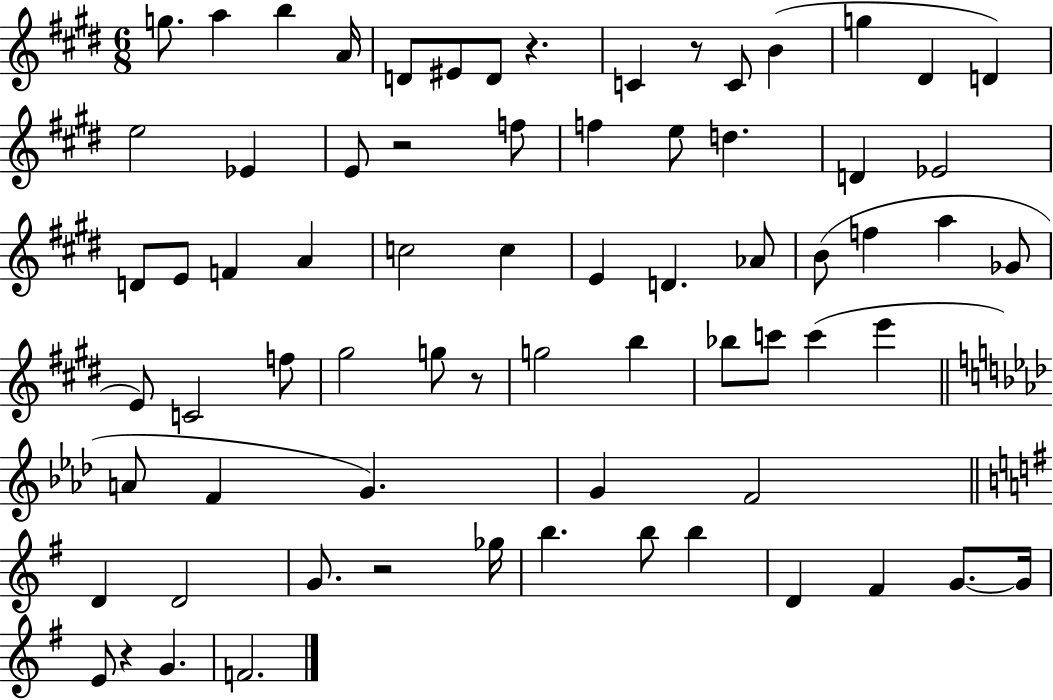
{
  \clef treble
  \numericTimeSignature
  \time 6/8
  \key e \major
  g''8. a''4 b''4 a'16 | d'8 eis'8 d'8 r4. | c'4 r8 c'8 b'4( | g''4 dis'4 d'4) | \break e''2 ees'4 | e'8 r2 f''8 | f''4 e''8 d''4. | d'4 ees'2 | \break d'8 e'8 f'4 a'4 | c''2 c''4 | e'4 d'4. aes'8 | b'8( f''4 a''4 ges'8 | \break e'8) c'2 f''8 | gis''2 g''8 r8 | g''2 b''4 | bes''8 c'''8 c'''4( e'''4 | \break \bar "||" \break \key f \minor a'8 f'4 g'4.) | g'4 f'2 | \bar "||" \break \key g \major d'4 d'2 | g'8. r2 ges''16 | b''4. b''8 b''4 | d'4 fis'4 g'8.~ g'16 | \break e'8 r4 g'4. | f'2. | \bar "|."
}